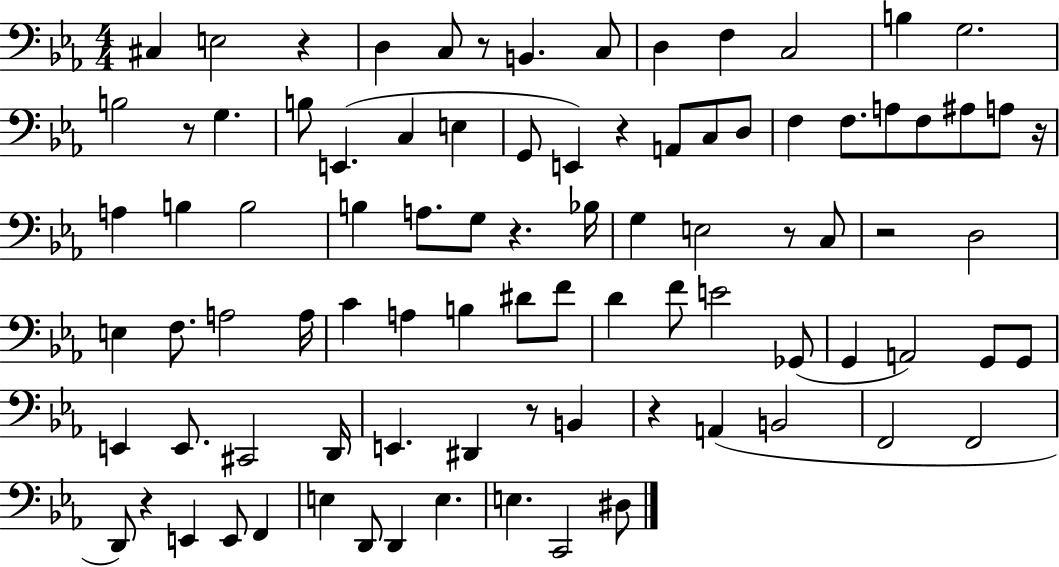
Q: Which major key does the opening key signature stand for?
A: Eb major